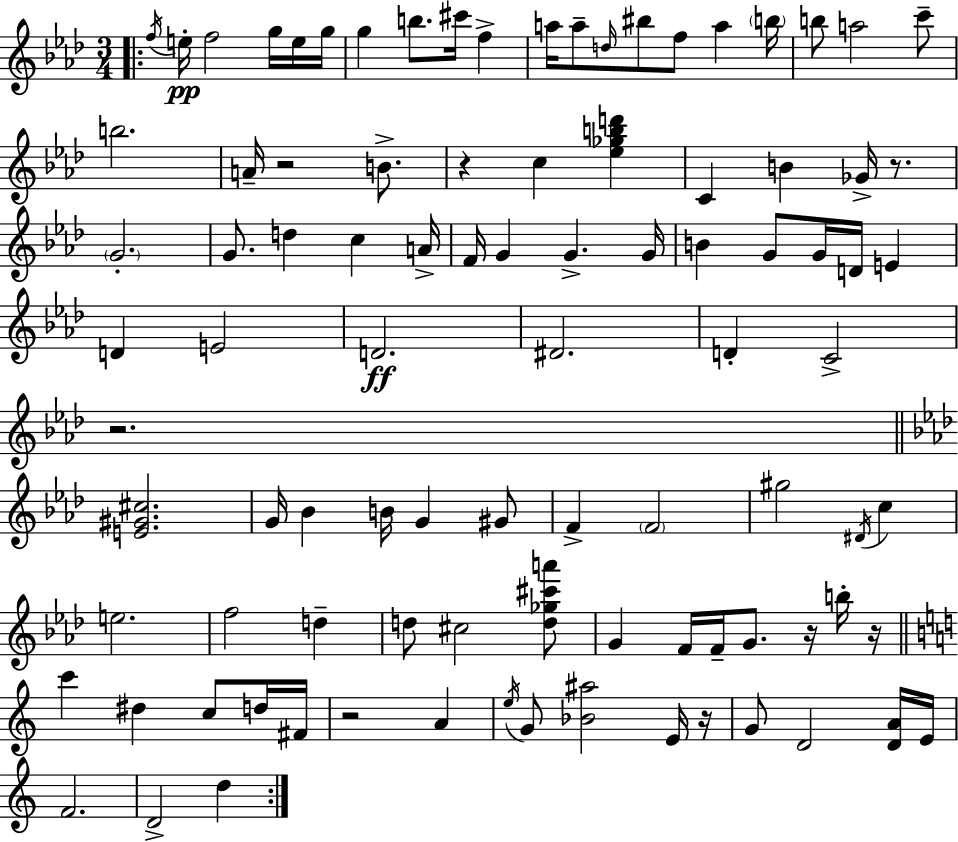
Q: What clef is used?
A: treble